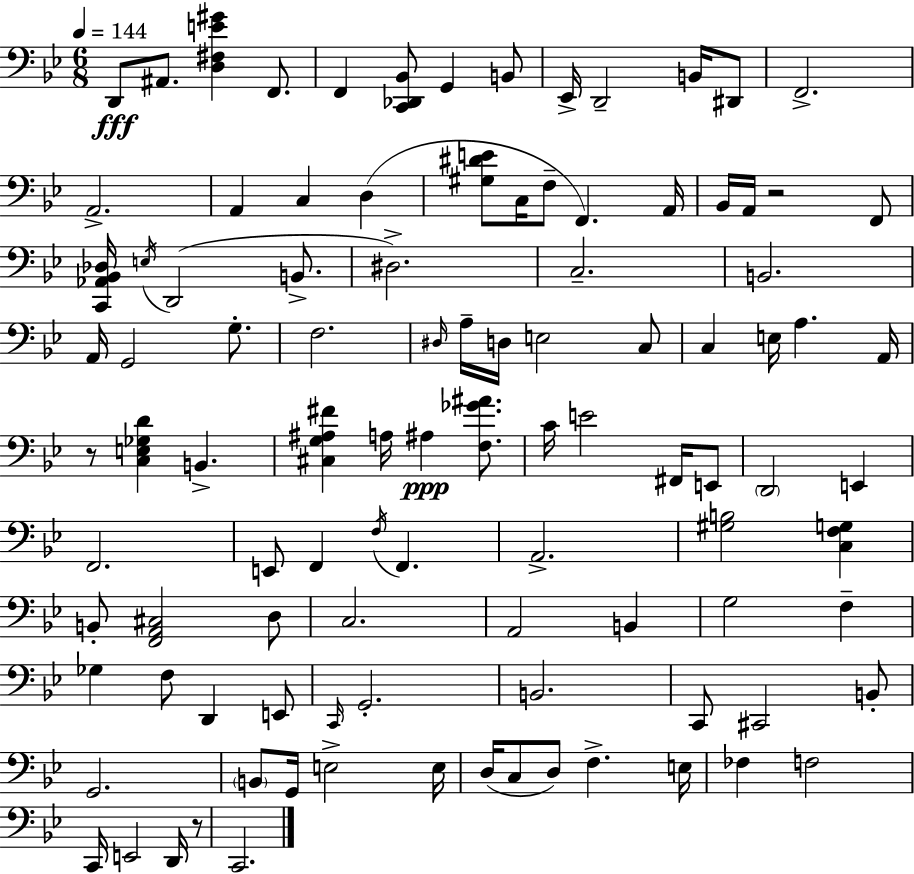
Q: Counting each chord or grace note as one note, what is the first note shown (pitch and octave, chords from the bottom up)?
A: D2